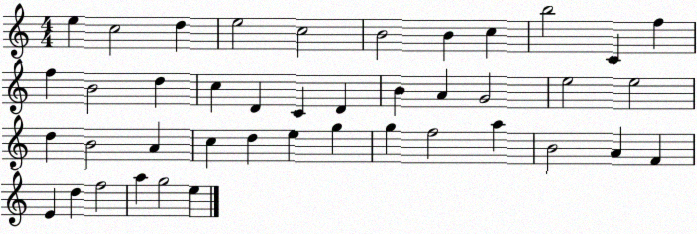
X:1
T:
M:4/4
L:1/8
K:C
e2 c4 d2 | e4 c4 | B4 B2 c2 | b4 C2 f2 |
f2 B4 d2 | c2 D2 C2 D2 | B2 A2 G4 | e4 e4 |
d2 B4 A2 | c2 d2 e2 g2 | g2 f4 a2 | B4 A2 F2 |
E2 d2 f4 | a2 g4 e2 |]